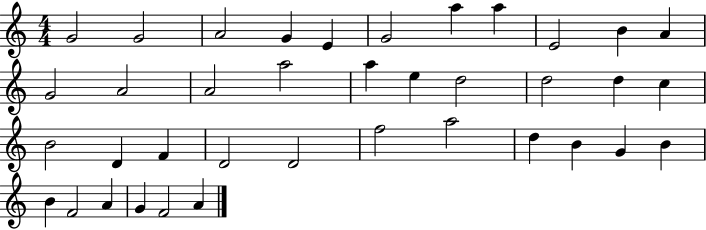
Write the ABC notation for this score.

X:1
T:
M:4/4
L:1/8
K:C
G4 G4 | A4 G2 E2 | G4 a2 a2 | E4 B2 A2 |
G4 A4 | A4 a4 | a2 e2 d4 | d4 d2 c2 |
B4 D2 F2 | D4 D4 | f4 a4 | d2 B2 G2 B2 |
B2 F4 A2 | G2 F4 A2 |]